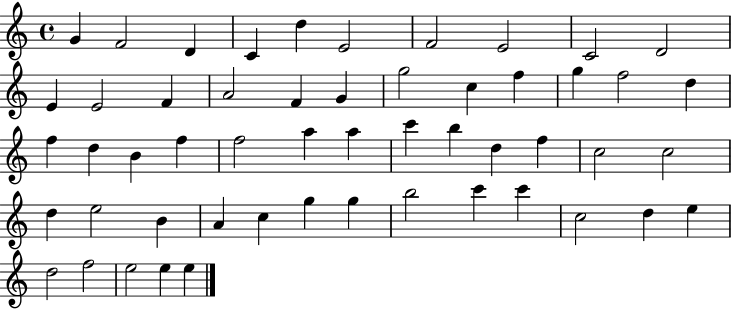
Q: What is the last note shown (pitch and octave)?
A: E5